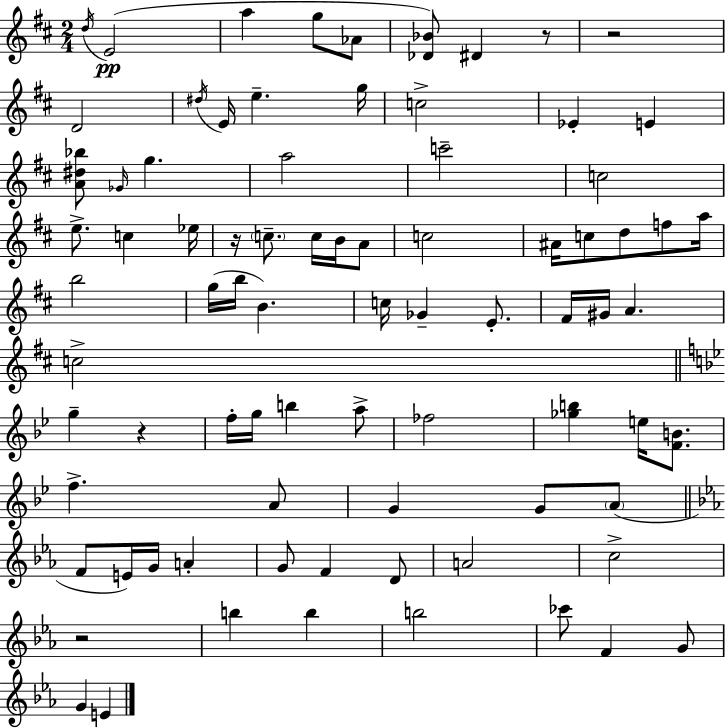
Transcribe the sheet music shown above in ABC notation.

X:1
T:
M:2/4
L:1/8
K:D
{/d/2} (!pp!E4 | a2 g _A | [_D_B]) ^D2 z | z4 |
D4 | {/^d/2} E/2 !tenuto!e3 g/2 | !accent!=c4 | ._E2 =E2 |
[A^d_b] {_G/2} =g3 | a4 | !tenuto!=c'4 | =c4 |
!accent!e3/2 =c2 _e/2 | z/2 !tenuto!=c3/2 =c/2 B/2 A | =c4 | ^A/2 =c d =f =a/2 |
b4 | (g/2 b/2 B3) | =c/2 !tenuto!_G2 .E3/2 | F/2 ^G/2 A3 |
!accent!=c4 ||
K:Bb
!tenuto!g2 z2 | .f/2 g/2 =b2 !accent!a | _f4 | [_g=b]2 =e/2 [F=B]3/2 |
!accent!f3 A | G2 G (A ||
K:Cm
F =E/2) G/2 .=A2 | G F2 D | =A4 | !accent!c4 |
z4 | =b2 =b2 | =b4 | _c' F2 G |
G2 =E2 |]